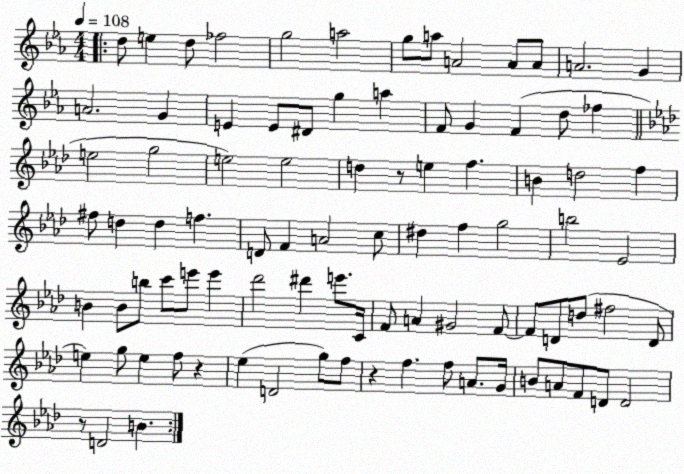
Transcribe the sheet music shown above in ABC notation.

X:1
T:
M:4/4
L:1/8
Q:1/4=108
K:Eb
|: d =e2 d _f4 | g4 =a4 | g =a =A4 =A =A | =A6 G2 |
=A6 G2 | =E2 =E ^D g2 =a2 | F G2 (F2 d _f2 ||
K:Fm
=e4 g4 | =e4) =e4 | =d2 z =e2 f3 | =B2 =d4 f2 |
^f =d2 =d2 =f3 | =D F2 =A4 c | ^d2 f2 g4 | =b4 E4 |
=B2 =B =b c' =e' =e'2 | d'4 ^d'2 =e'3/2 C/2 | F =A2 ^G4 F- | F =D (=d ^f4 =D |
=e2) g =e2 f z2 | (e2 =D4 g) f | z2 f3 f =A3/2 G/2 | =B =A F =D =D4 |
z =D4 =B3 :|